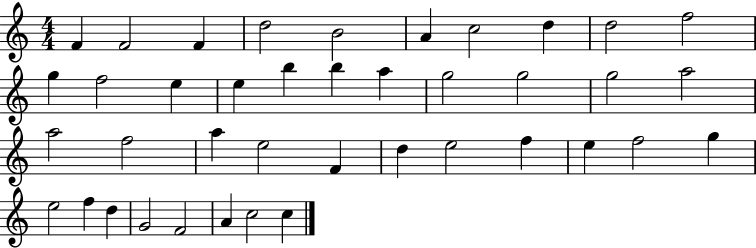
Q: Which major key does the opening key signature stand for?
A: C major